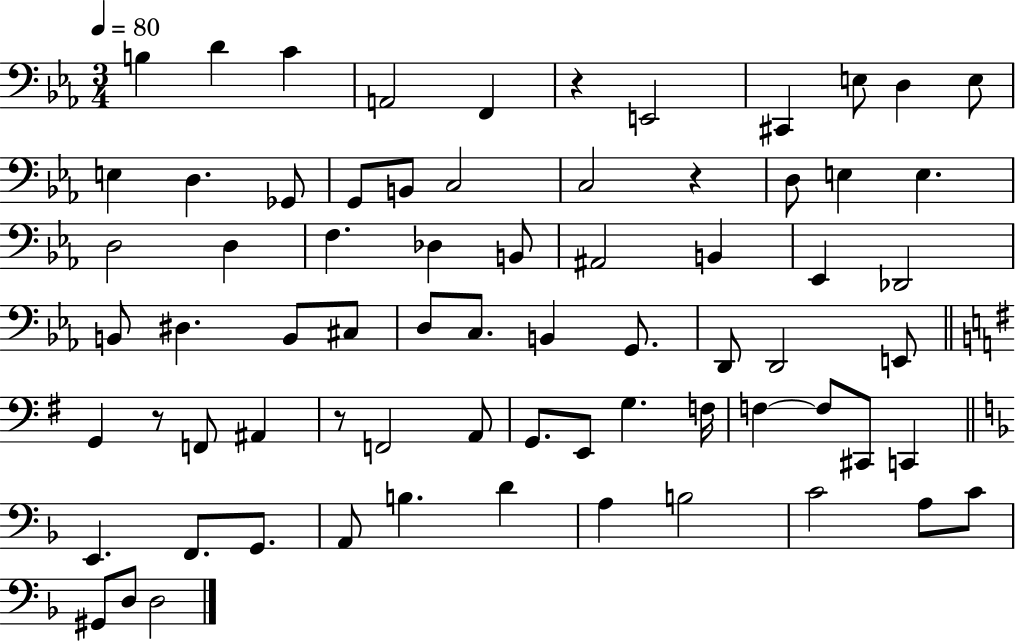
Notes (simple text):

B3/q D4/q C4/q A2/h F2/q R/q E2/h C#2/q E3/e D3/q E3/e E3/q D3/q. Gb2/e G2/e B2/e C3/h C3/h R/q D3/e E3/q E3/q. D3/h D3/q F3/q. Db3/q B2/e A#2/h B2/q Eb2/q Db2/h B2/e D#3/q. B2/e C#3/e D3/e C3/e. B2/q G2/e. D2/e D2/h E2/e G2/q R/e F2/e A#2/q R/e F2/h A2/e G2/e. E2/e G3/q. F3/s F3/q F3/e C#2/e C2/q E2/q. F2/e. G2/e. A2/e B3/q. D4/q A3/q B3/h C4/h A3/e C4/e G#2/e D3/e D3/h